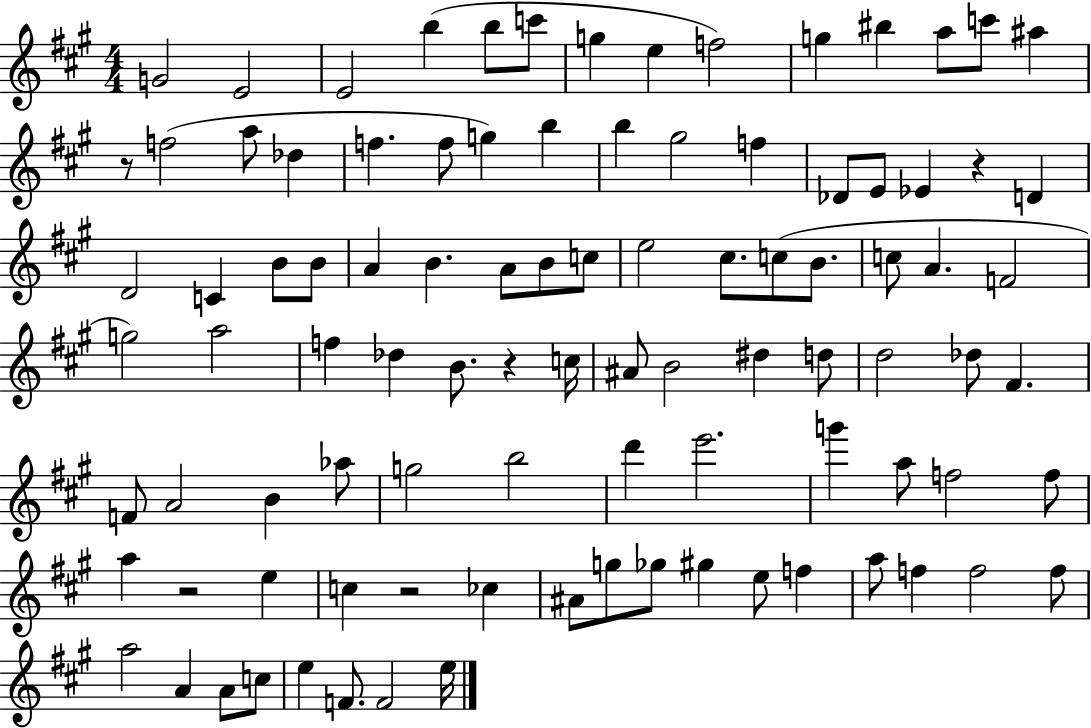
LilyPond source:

{
  \clef treble
  \numericTimeSignature
  \time 4/4
  \key a \major
  g'2 e'2 | e'2 b''4( b''8 c'''8 | g''4 e''4 f''2) | g''4 bis''4 a''8 c'''8 ais''4 | \break r8 f''2( a''8 des''4 | f''4. f''8 g''4) b''4 | b''4 gis''2 f''4 | des'8 e'8 ees'4 r4 d'4 | \break d'2 c'4 b'8 b'8 | a'4 b'4. a'8 b'8 c''8 | e''2 cis''8. c''8( b'8. | c''8 a'4. f'2 | \break g''2) a''2 | f''4 des''4 b'8. r4 c''16 | ais'8 b'2 dis''4 d''8 | d''2 des''8 fis'4. | \break f'8 a'2 b'4 aes''8 | g''2 b''2 | d'''4 e'''2. | g'''4 a''8 f''2 f''8 | \break a''4 r2 e''4 | c''4 r2 ces''4 | ais'8 g''8 ges''8 gis''4 e''8 f''4 | a''8 f''4 f''2 f''8 | \break a''2 a'4 a'8 c''8 | e''4 f'8. f'2 e''16 | \bar "|."
}